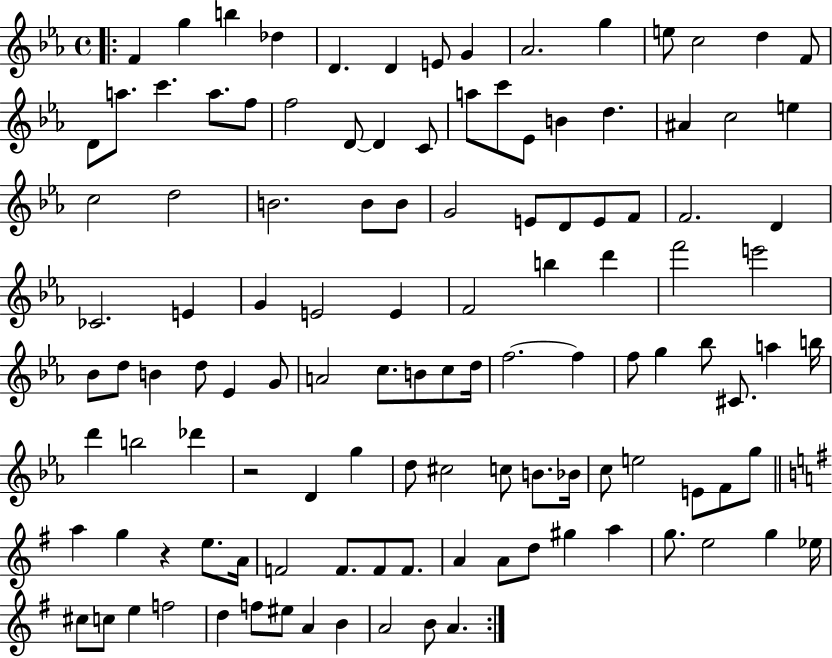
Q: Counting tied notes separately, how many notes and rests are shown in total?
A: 118